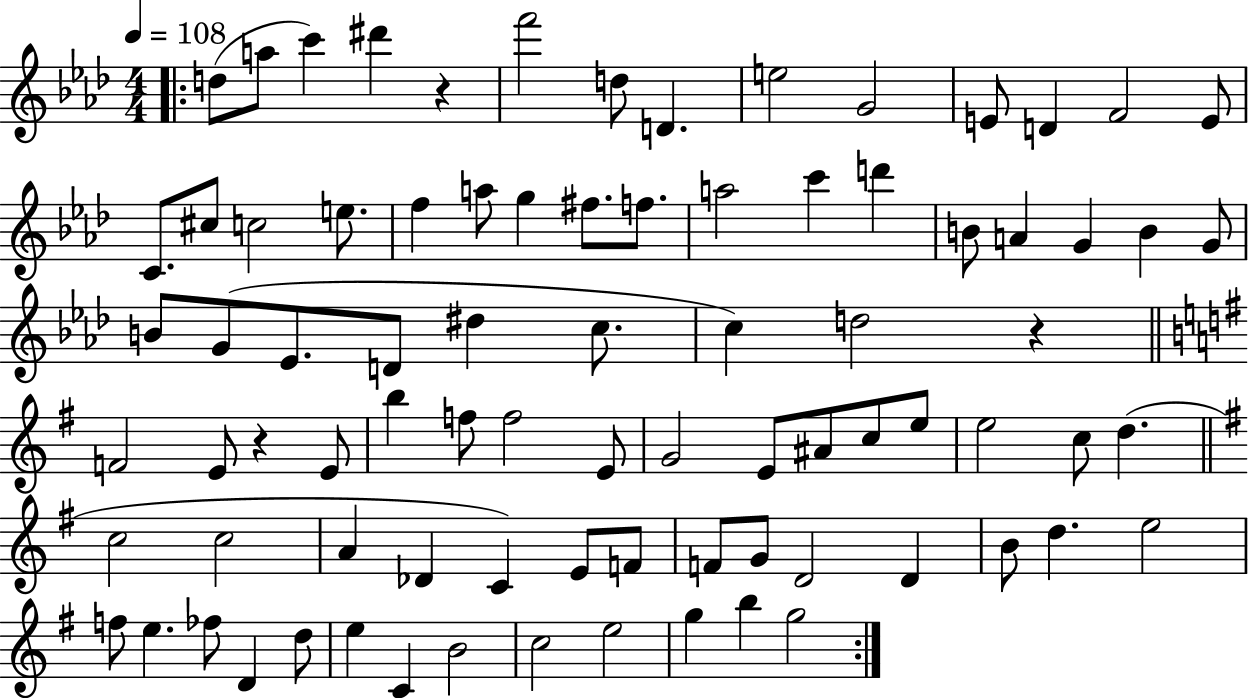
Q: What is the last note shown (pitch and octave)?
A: G5